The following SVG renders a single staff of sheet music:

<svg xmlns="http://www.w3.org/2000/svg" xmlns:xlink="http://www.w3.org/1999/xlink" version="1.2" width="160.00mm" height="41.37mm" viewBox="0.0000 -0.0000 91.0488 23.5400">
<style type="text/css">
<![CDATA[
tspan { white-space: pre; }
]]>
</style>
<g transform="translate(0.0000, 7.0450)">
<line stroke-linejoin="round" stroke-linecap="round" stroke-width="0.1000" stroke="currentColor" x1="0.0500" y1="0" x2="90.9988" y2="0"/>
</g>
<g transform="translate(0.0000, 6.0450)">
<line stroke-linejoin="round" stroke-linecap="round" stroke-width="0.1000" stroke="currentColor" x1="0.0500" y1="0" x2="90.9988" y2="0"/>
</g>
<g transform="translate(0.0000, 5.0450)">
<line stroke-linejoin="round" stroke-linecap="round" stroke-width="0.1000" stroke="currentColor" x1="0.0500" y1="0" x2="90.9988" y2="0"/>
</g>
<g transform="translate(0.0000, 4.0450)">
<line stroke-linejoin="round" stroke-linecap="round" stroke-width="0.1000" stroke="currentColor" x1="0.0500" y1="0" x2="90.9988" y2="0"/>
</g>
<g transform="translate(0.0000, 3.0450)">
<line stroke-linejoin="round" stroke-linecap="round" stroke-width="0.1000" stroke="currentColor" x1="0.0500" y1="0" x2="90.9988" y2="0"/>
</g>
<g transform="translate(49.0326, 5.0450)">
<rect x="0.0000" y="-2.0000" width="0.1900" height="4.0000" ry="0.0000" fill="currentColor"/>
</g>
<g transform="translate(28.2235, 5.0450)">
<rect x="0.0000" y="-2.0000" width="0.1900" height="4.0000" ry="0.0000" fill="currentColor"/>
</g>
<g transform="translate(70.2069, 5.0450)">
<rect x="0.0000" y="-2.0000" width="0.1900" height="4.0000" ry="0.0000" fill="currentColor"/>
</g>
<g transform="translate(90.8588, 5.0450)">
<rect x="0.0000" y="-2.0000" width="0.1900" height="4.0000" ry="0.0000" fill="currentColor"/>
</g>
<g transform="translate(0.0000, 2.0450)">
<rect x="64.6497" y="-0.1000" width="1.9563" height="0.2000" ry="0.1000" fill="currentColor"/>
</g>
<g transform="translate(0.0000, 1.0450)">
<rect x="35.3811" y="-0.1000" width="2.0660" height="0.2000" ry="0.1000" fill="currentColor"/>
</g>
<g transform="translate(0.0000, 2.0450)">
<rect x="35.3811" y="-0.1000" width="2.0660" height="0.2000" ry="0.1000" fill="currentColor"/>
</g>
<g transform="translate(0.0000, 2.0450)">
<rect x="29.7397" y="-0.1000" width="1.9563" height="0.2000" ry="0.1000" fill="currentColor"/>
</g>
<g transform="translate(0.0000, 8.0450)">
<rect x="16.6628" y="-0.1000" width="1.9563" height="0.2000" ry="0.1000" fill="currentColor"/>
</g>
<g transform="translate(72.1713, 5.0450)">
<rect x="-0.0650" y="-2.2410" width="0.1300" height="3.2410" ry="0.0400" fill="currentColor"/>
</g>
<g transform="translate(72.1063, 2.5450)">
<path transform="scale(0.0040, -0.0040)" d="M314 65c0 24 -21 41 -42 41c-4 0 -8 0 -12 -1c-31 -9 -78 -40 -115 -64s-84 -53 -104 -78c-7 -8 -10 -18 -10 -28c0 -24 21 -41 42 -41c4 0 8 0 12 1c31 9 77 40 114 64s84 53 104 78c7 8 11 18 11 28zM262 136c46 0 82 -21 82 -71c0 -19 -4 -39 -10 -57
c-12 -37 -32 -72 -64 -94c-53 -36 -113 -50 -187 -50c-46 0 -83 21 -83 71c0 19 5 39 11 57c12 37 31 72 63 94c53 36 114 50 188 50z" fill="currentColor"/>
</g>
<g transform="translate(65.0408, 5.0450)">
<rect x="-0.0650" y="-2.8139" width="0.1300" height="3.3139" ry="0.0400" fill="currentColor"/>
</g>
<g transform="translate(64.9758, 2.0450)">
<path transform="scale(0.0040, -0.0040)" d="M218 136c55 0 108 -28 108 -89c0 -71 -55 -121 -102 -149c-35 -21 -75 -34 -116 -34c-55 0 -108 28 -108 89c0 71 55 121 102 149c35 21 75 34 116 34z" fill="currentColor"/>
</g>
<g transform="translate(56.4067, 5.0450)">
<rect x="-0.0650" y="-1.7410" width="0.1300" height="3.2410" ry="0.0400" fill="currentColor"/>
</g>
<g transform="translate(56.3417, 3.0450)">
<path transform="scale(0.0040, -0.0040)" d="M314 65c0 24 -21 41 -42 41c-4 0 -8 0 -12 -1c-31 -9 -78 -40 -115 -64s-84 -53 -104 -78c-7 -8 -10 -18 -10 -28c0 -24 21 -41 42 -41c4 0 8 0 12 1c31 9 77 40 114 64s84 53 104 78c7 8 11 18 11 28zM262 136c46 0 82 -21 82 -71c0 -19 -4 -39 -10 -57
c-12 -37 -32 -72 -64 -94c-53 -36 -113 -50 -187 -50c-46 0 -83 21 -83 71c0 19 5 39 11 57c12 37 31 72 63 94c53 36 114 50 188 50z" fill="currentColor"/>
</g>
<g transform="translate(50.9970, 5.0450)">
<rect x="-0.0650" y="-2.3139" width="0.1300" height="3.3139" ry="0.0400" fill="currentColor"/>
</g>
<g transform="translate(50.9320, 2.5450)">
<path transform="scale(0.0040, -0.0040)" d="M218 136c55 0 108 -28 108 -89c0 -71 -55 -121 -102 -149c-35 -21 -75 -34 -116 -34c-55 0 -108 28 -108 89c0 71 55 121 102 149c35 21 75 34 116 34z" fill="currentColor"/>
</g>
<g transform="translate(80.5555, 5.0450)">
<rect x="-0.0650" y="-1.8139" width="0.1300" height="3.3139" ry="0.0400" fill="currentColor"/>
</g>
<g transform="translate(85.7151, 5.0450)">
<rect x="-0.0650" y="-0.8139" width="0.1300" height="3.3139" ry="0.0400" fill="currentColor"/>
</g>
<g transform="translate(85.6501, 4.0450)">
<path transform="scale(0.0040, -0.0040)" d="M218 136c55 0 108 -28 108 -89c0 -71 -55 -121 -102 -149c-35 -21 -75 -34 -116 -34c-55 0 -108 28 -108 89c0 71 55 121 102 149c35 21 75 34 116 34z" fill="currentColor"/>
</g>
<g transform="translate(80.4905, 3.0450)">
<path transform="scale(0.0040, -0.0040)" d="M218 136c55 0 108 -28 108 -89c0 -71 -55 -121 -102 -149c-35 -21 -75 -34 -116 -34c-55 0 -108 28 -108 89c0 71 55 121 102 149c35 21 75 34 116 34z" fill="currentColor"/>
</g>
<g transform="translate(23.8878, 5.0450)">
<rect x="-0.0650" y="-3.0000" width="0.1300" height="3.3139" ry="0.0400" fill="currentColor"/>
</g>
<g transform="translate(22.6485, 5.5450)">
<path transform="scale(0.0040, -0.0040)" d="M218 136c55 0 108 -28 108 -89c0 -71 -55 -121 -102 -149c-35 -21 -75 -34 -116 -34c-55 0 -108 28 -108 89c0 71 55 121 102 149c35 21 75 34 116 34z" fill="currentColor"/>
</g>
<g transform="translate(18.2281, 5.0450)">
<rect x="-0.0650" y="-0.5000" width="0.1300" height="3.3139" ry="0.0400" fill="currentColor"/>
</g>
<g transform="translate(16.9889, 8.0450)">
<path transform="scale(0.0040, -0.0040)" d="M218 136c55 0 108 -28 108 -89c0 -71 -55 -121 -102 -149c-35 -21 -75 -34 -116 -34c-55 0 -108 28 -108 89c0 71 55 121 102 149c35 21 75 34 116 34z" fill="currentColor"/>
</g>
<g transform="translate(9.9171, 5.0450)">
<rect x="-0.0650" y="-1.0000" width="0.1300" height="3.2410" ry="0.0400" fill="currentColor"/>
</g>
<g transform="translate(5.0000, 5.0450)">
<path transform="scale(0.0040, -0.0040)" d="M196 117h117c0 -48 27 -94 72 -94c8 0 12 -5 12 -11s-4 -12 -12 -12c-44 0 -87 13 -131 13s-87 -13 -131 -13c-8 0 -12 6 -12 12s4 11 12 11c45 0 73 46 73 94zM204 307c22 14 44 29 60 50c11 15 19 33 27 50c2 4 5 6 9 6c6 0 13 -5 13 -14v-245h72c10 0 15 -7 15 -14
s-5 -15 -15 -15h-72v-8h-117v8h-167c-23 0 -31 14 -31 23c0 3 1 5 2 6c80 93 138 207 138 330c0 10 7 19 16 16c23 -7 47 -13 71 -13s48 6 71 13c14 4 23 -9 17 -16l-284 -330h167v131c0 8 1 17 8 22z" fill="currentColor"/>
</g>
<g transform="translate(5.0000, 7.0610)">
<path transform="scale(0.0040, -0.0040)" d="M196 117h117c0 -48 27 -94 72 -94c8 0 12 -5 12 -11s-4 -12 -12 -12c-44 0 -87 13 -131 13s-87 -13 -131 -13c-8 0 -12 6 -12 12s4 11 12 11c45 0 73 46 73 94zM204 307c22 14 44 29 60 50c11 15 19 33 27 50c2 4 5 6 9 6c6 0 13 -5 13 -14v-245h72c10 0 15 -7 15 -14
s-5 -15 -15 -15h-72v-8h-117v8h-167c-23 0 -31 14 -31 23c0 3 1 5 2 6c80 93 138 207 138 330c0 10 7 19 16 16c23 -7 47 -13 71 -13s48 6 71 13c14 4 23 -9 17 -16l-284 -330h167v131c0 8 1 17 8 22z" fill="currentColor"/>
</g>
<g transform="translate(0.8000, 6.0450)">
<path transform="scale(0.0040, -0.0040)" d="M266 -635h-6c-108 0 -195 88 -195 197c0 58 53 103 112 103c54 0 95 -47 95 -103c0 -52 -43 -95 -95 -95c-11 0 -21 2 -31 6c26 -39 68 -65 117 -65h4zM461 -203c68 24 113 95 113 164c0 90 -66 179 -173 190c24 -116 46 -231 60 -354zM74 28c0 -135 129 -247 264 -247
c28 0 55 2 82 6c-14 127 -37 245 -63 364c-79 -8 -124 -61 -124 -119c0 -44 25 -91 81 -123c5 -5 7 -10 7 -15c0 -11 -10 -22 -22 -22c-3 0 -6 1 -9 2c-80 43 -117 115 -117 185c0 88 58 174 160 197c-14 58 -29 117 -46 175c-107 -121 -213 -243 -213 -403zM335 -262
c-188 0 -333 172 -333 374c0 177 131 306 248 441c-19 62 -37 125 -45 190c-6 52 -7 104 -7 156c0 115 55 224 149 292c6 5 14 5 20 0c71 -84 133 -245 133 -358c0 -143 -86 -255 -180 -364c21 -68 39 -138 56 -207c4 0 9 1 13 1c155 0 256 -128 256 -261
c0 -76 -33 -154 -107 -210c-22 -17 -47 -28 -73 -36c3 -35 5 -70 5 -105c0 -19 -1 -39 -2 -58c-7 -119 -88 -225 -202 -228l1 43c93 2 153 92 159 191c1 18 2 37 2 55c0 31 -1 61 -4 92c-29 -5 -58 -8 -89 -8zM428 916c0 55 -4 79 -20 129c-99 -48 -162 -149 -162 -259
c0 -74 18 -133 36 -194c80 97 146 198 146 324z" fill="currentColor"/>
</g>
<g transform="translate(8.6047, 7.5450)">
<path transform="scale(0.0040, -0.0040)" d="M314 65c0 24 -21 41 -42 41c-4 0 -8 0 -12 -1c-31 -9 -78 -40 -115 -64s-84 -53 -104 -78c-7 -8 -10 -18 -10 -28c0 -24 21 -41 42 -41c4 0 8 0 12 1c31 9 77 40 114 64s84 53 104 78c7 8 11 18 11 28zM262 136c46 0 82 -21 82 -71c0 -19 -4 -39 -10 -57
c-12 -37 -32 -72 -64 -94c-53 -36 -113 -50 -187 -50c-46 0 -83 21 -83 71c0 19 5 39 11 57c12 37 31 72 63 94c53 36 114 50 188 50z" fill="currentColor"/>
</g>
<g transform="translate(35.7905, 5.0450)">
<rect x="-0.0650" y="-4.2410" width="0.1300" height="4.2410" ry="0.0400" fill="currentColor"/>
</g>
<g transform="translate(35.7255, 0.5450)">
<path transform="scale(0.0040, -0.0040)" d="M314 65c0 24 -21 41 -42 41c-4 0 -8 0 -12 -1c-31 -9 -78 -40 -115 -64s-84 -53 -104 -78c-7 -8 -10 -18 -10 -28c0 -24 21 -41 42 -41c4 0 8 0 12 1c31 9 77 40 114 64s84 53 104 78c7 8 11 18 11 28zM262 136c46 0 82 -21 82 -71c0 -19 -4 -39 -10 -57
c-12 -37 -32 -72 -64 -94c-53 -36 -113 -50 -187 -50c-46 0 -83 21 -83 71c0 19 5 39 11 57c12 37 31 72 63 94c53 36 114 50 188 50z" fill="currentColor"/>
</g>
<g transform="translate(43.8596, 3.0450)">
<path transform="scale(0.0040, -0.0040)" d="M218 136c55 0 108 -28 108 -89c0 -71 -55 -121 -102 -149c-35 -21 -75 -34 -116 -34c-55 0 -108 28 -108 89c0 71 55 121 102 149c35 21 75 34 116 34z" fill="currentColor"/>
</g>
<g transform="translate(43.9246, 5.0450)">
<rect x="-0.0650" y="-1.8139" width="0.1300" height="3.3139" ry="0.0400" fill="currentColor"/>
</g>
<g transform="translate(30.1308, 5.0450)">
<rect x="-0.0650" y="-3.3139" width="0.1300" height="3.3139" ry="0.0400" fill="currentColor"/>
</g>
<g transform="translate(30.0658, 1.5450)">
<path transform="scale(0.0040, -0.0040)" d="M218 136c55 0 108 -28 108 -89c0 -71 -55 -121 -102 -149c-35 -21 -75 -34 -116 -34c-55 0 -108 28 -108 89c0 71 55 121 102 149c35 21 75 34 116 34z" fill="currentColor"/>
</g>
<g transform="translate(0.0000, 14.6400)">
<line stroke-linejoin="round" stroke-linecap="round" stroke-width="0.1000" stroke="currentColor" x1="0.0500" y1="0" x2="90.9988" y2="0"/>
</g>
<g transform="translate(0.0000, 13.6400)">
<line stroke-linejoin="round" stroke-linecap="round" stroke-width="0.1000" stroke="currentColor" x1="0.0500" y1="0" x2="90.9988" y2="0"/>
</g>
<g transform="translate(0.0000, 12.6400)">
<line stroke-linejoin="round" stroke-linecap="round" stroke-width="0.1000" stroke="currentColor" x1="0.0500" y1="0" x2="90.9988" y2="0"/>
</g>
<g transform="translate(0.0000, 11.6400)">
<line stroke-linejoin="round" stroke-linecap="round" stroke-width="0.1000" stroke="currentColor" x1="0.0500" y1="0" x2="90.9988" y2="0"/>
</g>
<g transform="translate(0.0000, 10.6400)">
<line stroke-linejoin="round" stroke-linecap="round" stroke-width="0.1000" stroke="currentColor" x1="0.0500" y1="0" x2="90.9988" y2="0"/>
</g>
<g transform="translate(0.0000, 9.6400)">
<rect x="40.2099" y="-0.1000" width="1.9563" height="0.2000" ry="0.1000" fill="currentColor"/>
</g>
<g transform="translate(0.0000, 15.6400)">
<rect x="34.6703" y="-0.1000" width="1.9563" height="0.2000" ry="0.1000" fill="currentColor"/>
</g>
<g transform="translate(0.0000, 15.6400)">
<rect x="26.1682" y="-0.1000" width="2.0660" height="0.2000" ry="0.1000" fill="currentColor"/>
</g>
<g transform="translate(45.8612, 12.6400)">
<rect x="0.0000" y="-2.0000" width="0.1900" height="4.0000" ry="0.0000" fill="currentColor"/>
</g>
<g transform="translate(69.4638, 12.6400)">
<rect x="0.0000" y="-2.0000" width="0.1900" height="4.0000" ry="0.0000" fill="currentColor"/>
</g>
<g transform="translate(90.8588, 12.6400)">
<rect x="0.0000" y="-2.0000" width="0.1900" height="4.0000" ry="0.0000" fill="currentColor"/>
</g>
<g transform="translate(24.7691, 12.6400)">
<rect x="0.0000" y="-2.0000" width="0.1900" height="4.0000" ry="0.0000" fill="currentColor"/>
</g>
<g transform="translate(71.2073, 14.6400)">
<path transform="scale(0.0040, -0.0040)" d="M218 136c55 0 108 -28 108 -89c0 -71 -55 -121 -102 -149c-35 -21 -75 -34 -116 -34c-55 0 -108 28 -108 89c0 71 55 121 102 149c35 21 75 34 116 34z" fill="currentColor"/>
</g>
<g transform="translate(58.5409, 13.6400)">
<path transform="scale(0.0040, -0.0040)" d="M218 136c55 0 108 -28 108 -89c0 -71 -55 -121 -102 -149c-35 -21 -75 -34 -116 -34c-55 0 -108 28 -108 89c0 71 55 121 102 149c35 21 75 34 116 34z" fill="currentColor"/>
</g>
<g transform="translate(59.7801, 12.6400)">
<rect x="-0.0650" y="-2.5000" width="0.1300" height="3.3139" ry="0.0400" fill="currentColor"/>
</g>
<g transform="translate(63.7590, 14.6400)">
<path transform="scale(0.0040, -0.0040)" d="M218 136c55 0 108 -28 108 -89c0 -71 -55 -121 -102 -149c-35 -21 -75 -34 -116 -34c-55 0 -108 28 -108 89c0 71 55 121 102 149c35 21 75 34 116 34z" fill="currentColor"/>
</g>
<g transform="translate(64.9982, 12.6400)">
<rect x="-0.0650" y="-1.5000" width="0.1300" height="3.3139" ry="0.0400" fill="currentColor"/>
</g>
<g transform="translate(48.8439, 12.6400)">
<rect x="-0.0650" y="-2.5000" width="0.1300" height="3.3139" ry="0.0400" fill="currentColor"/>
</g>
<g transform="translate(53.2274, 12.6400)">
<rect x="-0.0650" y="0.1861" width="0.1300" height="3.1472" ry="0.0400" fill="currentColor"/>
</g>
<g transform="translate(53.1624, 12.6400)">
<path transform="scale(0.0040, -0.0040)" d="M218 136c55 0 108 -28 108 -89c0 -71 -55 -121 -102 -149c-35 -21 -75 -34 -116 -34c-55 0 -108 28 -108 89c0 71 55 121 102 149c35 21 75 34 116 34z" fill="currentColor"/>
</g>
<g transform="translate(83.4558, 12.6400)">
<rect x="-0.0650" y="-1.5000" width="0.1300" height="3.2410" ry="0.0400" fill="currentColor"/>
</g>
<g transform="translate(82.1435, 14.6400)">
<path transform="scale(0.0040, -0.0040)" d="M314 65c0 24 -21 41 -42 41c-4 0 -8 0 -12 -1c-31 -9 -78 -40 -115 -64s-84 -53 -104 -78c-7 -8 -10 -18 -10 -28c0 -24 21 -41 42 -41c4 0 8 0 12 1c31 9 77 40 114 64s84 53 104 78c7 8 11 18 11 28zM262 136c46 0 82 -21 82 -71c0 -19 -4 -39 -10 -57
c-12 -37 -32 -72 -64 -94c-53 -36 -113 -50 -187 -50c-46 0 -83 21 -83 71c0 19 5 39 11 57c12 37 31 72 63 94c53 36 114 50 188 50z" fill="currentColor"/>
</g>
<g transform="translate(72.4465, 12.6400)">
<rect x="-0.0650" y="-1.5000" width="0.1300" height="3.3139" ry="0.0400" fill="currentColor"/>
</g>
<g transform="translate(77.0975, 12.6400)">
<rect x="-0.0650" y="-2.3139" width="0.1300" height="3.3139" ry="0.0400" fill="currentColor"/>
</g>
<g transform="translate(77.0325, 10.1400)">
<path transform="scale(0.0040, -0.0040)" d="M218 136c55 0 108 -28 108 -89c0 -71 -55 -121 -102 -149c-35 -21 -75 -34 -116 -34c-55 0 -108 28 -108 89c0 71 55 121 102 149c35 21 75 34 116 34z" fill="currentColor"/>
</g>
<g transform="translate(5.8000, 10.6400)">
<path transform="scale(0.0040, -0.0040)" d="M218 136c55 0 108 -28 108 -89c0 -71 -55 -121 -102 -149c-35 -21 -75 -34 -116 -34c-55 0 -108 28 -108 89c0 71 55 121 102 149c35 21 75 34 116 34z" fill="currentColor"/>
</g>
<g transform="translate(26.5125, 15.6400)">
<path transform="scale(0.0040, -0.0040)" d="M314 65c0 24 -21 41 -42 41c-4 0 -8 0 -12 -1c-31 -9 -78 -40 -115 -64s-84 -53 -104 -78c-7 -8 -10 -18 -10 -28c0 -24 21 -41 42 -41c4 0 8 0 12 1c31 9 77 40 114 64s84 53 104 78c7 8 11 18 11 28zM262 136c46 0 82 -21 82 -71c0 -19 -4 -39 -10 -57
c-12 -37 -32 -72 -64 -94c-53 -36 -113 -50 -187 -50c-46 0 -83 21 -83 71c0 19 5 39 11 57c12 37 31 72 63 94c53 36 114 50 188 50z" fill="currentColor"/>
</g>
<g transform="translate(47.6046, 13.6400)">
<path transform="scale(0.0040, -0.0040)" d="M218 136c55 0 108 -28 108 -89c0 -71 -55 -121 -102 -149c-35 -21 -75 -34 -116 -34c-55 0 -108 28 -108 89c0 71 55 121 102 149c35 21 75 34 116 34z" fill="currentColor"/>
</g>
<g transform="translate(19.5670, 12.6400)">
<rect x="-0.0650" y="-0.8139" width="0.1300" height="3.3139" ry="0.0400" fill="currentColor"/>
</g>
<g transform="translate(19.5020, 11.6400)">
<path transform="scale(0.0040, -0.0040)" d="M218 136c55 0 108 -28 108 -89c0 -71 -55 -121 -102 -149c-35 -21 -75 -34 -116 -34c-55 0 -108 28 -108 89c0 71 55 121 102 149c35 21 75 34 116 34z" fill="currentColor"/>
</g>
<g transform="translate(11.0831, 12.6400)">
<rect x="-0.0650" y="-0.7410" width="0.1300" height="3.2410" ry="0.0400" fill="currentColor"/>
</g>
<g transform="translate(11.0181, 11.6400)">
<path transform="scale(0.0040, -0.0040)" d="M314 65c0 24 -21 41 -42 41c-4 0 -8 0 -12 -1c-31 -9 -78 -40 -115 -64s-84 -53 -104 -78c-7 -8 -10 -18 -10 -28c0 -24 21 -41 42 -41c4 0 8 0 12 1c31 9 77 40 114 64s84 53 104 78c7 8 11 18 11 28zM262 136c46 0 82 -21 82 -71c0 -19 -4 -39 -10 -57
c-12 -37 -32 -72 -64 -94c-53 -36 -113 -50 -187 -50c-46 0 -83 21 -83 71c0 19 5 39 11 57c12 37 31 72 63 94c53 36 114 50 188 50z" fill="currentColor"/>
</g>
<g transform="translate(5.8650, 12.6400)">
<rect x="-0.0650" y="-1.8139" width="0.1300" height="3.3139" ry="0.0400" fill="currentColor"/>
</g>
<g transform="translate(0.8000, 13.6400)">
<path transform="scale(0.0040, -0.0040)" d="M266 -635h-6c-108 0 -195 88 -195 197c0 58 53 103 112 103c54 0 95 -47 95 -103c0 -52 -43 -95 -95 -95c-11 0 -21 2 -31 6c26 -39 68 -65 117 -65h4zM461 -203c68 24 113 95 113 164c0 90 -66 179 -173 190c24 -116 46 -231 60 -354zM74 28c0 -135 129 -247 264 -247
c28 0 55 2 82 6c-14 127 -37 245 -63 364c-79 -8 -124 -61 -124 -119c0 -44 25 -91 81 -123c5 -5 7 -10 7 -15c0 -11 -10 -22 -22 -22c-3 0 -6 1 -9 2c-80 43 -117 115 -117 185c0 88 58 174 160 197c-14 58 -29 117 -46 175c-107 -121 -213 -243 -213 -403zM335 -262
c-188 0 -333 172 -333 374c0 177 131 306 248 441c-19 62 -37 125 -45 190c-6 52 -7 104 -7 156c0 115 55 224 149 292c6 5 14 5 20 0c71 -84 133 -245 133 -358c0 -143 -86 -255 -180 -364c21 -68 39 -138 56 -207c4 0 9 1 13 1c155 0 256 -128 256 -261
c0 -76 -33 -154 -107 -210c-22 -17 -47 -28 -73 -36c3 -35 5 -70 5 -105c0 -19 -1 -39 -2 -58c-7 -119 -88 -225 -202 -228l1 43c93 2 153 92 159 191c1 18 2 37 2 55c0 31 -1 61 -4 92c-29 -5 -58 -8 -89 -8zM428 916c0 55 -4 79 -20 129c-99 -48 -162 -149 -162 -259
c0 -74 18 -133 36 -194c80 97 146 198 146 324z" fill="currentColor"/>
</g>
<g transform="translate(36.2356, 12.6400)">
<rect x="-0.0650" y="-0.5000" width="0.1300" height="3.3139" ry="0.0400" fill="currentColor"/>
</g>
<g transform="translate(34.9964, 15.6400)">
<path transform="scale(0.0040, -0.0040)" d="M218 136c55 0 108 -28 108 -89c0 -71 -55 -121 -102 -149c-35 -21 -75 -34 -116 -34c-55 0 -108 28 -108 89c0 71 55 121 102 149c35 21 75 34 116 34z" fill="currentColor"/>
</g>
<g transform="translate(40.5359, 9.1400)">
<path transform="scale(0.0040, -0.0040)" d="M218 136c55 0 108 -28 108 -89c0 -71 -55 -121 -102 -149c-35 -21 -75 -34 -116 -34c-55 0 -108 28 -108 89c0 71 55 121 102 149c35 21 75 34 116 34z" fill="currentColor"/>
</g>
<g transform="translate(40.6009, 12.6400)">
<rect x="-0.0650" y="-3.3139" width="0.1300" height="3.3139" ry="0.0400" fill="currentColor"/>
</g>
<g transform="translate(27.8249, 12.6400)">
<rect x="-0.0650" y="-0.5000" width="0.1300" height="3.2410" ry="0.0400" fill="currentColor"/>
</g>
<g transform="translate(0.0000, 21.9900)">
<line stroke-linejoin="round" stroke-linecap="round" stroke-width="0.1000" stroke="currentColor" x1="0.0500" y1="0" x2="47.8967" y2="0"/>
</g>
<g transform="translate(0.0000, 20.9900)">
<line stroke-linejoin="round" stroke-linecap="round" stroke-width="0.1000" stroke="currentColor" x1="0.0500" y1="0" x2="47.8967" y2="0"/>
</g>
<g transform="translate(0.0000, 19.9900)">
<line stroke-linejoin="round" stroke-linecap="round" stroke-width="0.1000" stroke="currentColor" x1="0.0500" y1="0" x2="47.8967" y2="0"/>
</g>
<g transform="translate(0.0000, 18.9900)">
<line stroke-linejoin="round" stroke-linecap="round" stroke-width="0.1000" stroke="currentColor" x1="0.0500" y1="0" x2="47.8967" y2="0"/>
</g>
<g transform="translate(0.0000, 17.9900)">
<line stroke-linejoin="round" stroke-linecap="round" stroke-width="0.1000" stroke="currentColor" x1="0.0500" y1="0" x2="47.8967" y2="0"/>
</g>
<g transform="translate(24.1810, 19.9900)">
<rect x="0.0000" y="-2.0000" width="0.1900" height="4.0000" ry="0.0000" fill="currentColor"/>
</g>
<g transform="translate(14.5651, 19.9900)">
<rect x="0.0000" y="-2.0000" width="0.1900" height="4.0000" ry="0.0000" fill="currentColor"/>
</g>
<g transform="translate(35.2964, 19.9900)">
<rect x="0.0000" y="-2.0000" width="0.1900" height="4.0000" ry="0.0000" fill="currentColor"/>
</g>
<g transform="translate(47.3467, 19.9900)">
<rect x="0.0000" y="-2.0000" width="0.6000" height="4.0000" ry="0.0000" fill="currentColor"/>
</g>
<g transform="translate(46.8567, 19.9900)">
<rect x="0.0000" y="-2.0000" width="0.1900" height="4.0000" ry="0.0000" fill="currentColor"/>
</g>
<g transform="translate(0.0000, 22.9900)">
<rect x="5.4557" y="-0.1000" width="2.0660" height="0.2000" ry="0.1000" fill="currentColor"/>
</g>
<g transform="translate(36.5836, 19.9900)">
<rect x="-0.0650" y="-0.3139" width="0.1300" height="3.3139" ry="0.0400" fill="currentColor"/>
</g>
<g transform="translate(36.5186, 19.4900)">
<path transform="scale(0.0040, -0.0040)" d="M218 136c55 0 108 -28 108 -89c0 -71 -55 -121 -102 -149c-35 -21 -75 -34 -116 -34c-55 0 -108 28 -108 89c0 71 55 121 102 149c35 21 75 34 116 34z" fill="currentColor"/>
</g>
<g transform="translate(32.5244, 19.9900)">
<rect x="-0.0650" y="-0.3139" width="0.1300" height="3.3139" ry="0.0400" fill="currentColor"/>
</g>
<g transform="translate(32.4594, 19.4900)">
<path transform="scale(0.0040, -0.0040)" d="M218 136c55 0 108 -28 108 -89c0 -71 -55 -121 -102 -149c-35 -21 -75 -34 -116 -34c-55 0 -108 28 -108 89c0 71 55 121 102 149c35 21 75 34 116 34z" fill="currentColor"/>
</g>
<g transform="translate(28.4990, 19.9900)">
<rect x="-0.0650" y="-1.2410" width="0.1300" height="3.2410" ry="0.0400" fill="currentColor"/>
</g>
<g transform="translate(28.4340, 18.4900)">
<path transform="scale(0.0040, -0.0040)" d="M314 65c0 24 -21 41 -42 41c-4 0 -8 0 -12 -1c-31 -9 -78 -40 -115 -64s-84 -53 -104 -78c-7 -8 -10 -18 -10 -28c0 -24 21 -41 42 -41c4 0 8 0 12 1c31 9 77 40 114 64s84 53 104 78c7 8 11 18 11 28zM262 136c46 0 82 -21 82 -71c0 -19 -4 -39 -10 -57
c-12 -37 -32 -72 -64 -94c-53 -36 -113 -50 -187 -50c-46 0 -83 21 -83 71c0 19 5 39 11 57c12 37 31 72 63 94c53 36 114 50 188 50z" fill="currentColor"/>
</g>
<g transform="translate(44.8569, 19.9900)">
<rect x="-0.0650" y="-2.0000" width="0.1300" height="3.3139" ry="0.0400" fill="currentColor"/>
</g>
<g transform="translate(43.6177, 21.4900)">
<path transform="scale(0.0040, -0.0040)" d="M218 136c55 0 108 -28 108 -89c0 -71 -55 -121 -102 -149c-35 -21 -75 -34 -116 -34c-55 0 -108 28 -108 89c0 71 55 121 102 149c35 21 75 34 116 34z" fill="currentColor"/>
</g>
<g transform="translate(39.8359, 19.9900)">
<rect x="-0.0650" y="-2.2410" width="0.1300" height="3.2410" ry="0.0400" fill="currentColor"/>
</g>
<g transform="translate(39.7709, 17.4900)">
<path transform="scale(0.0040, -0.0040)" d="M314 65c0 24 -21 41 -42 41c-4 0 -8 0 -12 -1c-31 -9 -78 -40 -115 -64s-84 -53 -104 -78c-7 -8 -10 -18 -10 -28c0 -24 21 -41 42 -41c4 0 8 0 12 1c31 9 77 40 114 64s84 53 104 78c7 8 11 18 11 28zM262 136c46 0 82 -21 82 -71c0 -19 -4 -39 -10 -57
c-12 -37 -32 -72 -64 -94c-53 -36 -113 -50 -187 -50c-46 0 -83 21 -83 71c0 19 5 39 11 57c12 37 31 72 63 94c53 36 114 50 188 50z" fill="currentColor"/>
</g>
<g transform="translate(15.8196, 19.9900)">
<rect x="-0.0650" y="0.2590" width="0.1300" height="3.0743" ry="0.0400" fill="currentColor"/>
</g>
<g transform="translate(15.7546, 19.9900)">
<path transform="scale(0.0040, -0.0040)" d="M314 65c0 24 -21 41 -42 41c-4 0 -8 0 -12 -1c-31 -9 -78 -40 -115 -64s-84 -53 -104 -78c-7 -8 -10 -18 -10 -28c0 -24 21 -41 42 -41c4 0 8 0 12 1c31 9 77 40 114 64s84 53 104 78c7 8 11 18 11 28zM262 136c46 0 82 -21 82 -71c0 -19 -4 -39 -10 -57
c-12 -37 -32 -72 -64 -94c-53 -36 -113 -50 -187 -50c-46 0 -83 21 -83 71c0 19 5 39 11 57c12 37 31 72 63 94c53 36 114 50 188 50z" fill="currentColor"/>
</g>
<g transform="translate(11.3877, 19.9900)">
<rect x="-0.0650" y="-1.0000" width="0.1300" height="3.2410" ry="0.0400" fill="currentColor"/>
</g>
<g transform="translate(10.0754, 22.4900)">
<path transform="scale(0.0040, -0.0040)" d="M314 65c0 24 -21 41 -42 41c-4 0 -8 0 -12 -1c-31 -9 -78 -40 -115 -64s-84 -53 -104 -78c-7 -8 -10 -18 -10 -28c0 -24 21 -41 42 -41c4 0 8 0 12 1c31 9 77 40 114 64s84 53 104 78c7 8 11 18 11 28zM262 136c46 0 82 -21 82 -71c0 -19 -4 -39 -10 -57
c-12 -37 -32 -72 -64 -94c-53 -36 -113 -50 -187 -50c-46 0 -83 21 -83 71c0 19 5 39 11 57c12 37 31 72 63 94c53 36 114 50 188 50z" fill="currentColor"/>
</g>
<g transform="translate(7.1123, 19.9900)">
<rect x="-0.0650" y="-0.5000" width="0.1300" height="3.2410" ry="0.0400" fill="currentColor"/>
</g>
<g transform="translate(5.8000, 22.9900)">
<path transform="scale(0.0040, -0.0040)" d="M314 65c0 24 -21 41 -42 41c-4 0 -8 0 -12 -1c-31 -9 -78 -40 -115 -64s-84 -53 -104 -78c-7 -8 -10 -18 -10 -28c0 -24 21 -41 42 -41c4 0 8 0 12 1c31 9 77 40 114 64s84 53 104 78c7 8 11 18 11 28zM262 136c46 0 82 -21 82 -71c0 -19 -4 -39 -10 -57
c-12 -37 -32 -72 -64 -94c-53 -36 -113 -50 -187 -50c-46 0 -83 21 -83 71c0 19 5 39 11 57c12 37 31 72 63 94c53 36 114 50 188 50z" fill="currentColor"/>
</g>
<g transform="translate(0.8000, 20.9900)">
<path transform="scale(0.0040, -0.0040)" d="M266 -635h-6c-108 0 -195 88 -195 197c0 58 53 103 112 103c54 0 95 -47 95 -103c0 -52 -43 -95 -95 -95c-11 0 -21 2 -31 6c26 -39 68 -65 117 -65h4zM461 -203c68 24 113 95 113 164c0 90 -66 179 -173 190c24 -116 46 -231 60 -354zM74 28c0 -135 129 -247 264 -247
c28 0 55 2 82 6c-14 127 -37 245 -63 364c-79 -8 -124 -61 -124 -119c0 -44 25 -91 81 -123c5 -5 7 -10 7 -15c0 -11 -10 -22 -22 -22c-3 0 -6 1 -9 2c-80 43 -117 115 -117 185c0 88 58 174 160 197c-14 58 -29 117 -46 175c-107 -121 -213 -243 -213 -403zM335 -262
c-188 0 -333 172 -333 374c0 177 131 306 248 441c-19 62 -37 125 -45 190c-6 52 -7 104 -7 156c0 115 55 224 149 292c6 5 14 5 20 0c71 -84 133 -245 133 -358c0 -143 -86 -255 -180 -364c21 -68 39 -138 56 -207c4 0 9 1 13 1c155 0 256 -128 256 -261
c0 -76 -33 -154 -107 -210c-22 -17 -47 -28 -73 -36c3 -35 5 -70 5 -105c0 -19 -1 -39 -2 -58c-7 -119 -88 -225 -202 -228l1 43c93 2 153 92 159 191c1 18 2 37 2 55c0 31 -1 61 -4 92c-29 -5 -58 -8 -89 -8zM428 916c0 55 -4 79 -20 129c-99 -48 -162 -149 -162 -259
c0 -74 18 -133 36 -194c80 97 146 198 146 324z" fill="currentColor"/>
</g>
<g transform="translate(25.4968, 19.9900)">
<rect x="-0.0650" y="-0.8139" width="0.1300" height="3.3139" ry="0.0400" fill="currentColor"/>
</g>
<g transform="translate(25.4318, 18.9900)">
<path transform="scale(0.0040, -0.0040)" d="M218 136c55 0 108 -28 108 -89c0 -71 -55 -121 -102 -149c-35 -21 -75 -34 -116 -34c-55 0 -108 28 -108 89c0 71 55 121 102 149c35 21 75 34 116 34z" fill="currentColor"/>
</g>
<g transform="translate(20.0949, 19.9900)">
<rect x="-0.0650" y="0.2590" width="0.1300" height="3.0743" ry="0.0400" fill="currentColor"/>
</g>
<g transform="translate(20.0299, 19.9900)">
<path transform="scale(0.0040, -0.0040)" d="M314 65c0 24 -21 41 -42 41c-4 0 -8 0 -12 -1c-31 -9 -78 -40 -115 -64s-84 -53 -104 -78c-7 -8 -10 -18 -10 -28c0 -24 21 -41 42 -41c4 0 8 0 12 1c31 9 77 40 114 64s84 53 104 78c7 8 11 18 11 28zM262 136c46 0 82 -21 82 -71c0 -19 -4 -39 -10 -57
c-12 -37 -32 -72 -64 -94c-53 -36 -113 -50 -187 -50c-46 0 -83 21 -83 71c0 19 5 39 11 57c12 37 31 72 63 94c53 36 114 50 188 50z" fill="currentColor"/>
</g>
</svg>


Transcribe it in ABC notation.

X:1
T:
M:4/4
L:1/8
K:C
D4 C2 A2 | b2 d'4 f2 | g2 f4 a2 | g4 f2 d2 |
f2 d4 d2 | C4 C2 b2 | G2 B2 G2 E2 | E2 g2 E4 |
C4 D4 | B4 B4 | d2 e4 c2 | c2 g4 F2 |]